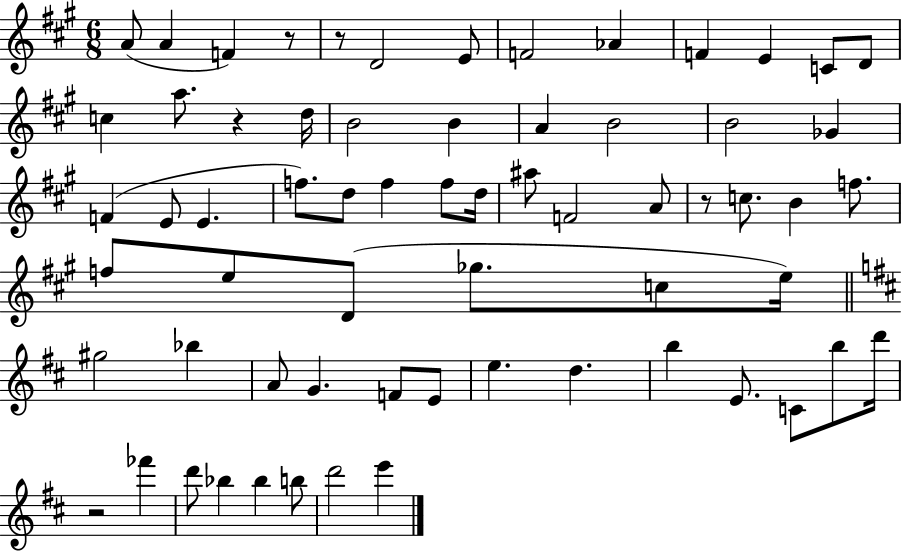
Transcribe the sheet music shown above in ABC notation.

X:1
T:
M:6/8
L:1/8
K:A
(A A2 =F2) z | z D4 E | =F4 _A2 | =F2 E2 =C D |
=c2 a3/2 z2 d/2 | B4 B2 | A2 B4 | B4 _G2 |
(=F2 E E3 | =f3/2) d =f2 =f d/2 | ^a =F4 =A | z =c3/2 B2 =f3/2 |
=f e (D _g3/2 =c e/2) ||
K:D
^g4 _b2 | A G3 =F E | e3 d3 | b2 E3/2 =C b d'/2 |
z4 _f'2 | d' _b2 _b2 =b | d'4 e'2 |]